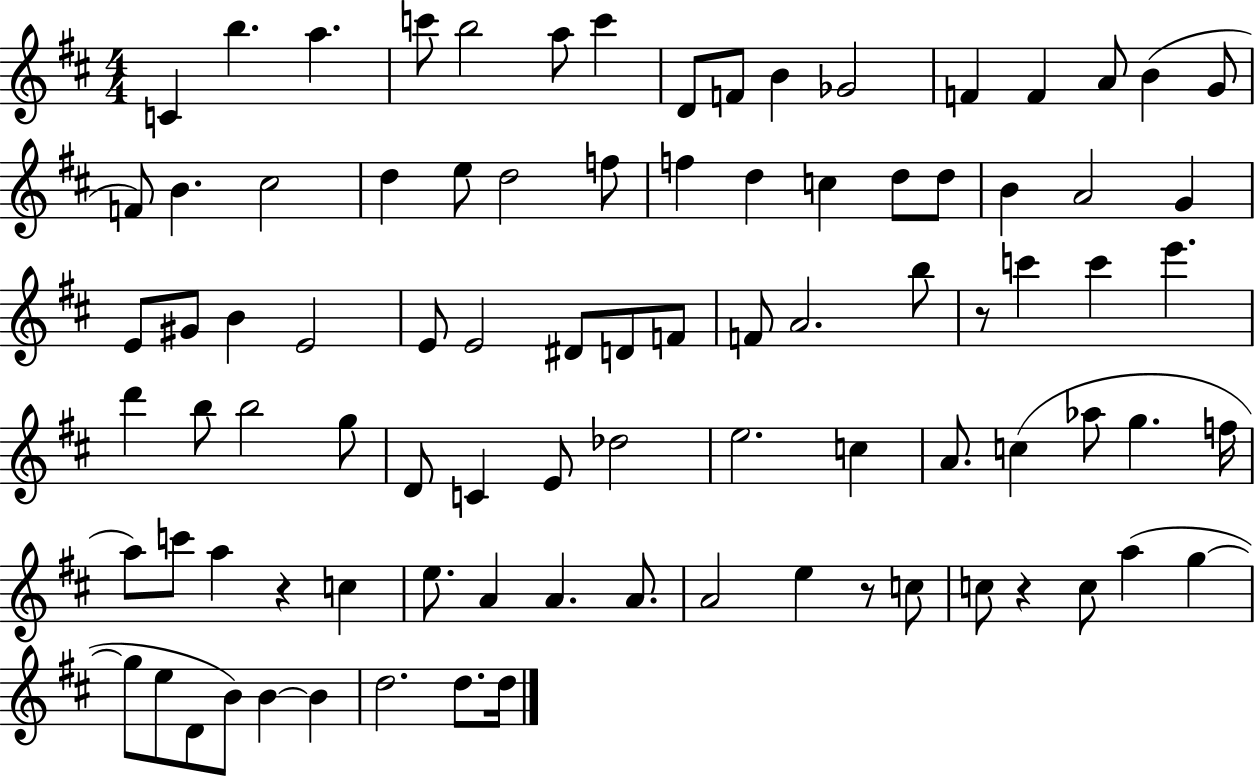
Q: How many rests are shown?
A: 4